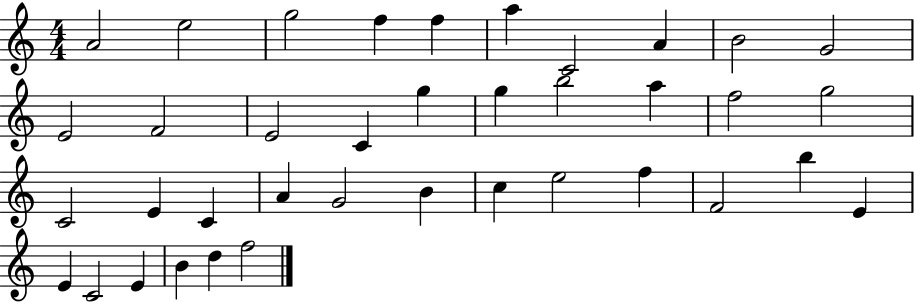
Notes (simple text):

A4/h E5/h G5/h F5/q F5/q A5/q C4/h A4/q B4/h G4/h E4/h F4/h E4/h C4/q G5/q G5/q B5/h A5/q F5/h G5/h C4/h E4/q C4/q A4/q G4/h B4/q C5/q E5/h F5/q F4/h B5/q E4/q E4/q C4/h E4/q B4/q D5/q F5/h